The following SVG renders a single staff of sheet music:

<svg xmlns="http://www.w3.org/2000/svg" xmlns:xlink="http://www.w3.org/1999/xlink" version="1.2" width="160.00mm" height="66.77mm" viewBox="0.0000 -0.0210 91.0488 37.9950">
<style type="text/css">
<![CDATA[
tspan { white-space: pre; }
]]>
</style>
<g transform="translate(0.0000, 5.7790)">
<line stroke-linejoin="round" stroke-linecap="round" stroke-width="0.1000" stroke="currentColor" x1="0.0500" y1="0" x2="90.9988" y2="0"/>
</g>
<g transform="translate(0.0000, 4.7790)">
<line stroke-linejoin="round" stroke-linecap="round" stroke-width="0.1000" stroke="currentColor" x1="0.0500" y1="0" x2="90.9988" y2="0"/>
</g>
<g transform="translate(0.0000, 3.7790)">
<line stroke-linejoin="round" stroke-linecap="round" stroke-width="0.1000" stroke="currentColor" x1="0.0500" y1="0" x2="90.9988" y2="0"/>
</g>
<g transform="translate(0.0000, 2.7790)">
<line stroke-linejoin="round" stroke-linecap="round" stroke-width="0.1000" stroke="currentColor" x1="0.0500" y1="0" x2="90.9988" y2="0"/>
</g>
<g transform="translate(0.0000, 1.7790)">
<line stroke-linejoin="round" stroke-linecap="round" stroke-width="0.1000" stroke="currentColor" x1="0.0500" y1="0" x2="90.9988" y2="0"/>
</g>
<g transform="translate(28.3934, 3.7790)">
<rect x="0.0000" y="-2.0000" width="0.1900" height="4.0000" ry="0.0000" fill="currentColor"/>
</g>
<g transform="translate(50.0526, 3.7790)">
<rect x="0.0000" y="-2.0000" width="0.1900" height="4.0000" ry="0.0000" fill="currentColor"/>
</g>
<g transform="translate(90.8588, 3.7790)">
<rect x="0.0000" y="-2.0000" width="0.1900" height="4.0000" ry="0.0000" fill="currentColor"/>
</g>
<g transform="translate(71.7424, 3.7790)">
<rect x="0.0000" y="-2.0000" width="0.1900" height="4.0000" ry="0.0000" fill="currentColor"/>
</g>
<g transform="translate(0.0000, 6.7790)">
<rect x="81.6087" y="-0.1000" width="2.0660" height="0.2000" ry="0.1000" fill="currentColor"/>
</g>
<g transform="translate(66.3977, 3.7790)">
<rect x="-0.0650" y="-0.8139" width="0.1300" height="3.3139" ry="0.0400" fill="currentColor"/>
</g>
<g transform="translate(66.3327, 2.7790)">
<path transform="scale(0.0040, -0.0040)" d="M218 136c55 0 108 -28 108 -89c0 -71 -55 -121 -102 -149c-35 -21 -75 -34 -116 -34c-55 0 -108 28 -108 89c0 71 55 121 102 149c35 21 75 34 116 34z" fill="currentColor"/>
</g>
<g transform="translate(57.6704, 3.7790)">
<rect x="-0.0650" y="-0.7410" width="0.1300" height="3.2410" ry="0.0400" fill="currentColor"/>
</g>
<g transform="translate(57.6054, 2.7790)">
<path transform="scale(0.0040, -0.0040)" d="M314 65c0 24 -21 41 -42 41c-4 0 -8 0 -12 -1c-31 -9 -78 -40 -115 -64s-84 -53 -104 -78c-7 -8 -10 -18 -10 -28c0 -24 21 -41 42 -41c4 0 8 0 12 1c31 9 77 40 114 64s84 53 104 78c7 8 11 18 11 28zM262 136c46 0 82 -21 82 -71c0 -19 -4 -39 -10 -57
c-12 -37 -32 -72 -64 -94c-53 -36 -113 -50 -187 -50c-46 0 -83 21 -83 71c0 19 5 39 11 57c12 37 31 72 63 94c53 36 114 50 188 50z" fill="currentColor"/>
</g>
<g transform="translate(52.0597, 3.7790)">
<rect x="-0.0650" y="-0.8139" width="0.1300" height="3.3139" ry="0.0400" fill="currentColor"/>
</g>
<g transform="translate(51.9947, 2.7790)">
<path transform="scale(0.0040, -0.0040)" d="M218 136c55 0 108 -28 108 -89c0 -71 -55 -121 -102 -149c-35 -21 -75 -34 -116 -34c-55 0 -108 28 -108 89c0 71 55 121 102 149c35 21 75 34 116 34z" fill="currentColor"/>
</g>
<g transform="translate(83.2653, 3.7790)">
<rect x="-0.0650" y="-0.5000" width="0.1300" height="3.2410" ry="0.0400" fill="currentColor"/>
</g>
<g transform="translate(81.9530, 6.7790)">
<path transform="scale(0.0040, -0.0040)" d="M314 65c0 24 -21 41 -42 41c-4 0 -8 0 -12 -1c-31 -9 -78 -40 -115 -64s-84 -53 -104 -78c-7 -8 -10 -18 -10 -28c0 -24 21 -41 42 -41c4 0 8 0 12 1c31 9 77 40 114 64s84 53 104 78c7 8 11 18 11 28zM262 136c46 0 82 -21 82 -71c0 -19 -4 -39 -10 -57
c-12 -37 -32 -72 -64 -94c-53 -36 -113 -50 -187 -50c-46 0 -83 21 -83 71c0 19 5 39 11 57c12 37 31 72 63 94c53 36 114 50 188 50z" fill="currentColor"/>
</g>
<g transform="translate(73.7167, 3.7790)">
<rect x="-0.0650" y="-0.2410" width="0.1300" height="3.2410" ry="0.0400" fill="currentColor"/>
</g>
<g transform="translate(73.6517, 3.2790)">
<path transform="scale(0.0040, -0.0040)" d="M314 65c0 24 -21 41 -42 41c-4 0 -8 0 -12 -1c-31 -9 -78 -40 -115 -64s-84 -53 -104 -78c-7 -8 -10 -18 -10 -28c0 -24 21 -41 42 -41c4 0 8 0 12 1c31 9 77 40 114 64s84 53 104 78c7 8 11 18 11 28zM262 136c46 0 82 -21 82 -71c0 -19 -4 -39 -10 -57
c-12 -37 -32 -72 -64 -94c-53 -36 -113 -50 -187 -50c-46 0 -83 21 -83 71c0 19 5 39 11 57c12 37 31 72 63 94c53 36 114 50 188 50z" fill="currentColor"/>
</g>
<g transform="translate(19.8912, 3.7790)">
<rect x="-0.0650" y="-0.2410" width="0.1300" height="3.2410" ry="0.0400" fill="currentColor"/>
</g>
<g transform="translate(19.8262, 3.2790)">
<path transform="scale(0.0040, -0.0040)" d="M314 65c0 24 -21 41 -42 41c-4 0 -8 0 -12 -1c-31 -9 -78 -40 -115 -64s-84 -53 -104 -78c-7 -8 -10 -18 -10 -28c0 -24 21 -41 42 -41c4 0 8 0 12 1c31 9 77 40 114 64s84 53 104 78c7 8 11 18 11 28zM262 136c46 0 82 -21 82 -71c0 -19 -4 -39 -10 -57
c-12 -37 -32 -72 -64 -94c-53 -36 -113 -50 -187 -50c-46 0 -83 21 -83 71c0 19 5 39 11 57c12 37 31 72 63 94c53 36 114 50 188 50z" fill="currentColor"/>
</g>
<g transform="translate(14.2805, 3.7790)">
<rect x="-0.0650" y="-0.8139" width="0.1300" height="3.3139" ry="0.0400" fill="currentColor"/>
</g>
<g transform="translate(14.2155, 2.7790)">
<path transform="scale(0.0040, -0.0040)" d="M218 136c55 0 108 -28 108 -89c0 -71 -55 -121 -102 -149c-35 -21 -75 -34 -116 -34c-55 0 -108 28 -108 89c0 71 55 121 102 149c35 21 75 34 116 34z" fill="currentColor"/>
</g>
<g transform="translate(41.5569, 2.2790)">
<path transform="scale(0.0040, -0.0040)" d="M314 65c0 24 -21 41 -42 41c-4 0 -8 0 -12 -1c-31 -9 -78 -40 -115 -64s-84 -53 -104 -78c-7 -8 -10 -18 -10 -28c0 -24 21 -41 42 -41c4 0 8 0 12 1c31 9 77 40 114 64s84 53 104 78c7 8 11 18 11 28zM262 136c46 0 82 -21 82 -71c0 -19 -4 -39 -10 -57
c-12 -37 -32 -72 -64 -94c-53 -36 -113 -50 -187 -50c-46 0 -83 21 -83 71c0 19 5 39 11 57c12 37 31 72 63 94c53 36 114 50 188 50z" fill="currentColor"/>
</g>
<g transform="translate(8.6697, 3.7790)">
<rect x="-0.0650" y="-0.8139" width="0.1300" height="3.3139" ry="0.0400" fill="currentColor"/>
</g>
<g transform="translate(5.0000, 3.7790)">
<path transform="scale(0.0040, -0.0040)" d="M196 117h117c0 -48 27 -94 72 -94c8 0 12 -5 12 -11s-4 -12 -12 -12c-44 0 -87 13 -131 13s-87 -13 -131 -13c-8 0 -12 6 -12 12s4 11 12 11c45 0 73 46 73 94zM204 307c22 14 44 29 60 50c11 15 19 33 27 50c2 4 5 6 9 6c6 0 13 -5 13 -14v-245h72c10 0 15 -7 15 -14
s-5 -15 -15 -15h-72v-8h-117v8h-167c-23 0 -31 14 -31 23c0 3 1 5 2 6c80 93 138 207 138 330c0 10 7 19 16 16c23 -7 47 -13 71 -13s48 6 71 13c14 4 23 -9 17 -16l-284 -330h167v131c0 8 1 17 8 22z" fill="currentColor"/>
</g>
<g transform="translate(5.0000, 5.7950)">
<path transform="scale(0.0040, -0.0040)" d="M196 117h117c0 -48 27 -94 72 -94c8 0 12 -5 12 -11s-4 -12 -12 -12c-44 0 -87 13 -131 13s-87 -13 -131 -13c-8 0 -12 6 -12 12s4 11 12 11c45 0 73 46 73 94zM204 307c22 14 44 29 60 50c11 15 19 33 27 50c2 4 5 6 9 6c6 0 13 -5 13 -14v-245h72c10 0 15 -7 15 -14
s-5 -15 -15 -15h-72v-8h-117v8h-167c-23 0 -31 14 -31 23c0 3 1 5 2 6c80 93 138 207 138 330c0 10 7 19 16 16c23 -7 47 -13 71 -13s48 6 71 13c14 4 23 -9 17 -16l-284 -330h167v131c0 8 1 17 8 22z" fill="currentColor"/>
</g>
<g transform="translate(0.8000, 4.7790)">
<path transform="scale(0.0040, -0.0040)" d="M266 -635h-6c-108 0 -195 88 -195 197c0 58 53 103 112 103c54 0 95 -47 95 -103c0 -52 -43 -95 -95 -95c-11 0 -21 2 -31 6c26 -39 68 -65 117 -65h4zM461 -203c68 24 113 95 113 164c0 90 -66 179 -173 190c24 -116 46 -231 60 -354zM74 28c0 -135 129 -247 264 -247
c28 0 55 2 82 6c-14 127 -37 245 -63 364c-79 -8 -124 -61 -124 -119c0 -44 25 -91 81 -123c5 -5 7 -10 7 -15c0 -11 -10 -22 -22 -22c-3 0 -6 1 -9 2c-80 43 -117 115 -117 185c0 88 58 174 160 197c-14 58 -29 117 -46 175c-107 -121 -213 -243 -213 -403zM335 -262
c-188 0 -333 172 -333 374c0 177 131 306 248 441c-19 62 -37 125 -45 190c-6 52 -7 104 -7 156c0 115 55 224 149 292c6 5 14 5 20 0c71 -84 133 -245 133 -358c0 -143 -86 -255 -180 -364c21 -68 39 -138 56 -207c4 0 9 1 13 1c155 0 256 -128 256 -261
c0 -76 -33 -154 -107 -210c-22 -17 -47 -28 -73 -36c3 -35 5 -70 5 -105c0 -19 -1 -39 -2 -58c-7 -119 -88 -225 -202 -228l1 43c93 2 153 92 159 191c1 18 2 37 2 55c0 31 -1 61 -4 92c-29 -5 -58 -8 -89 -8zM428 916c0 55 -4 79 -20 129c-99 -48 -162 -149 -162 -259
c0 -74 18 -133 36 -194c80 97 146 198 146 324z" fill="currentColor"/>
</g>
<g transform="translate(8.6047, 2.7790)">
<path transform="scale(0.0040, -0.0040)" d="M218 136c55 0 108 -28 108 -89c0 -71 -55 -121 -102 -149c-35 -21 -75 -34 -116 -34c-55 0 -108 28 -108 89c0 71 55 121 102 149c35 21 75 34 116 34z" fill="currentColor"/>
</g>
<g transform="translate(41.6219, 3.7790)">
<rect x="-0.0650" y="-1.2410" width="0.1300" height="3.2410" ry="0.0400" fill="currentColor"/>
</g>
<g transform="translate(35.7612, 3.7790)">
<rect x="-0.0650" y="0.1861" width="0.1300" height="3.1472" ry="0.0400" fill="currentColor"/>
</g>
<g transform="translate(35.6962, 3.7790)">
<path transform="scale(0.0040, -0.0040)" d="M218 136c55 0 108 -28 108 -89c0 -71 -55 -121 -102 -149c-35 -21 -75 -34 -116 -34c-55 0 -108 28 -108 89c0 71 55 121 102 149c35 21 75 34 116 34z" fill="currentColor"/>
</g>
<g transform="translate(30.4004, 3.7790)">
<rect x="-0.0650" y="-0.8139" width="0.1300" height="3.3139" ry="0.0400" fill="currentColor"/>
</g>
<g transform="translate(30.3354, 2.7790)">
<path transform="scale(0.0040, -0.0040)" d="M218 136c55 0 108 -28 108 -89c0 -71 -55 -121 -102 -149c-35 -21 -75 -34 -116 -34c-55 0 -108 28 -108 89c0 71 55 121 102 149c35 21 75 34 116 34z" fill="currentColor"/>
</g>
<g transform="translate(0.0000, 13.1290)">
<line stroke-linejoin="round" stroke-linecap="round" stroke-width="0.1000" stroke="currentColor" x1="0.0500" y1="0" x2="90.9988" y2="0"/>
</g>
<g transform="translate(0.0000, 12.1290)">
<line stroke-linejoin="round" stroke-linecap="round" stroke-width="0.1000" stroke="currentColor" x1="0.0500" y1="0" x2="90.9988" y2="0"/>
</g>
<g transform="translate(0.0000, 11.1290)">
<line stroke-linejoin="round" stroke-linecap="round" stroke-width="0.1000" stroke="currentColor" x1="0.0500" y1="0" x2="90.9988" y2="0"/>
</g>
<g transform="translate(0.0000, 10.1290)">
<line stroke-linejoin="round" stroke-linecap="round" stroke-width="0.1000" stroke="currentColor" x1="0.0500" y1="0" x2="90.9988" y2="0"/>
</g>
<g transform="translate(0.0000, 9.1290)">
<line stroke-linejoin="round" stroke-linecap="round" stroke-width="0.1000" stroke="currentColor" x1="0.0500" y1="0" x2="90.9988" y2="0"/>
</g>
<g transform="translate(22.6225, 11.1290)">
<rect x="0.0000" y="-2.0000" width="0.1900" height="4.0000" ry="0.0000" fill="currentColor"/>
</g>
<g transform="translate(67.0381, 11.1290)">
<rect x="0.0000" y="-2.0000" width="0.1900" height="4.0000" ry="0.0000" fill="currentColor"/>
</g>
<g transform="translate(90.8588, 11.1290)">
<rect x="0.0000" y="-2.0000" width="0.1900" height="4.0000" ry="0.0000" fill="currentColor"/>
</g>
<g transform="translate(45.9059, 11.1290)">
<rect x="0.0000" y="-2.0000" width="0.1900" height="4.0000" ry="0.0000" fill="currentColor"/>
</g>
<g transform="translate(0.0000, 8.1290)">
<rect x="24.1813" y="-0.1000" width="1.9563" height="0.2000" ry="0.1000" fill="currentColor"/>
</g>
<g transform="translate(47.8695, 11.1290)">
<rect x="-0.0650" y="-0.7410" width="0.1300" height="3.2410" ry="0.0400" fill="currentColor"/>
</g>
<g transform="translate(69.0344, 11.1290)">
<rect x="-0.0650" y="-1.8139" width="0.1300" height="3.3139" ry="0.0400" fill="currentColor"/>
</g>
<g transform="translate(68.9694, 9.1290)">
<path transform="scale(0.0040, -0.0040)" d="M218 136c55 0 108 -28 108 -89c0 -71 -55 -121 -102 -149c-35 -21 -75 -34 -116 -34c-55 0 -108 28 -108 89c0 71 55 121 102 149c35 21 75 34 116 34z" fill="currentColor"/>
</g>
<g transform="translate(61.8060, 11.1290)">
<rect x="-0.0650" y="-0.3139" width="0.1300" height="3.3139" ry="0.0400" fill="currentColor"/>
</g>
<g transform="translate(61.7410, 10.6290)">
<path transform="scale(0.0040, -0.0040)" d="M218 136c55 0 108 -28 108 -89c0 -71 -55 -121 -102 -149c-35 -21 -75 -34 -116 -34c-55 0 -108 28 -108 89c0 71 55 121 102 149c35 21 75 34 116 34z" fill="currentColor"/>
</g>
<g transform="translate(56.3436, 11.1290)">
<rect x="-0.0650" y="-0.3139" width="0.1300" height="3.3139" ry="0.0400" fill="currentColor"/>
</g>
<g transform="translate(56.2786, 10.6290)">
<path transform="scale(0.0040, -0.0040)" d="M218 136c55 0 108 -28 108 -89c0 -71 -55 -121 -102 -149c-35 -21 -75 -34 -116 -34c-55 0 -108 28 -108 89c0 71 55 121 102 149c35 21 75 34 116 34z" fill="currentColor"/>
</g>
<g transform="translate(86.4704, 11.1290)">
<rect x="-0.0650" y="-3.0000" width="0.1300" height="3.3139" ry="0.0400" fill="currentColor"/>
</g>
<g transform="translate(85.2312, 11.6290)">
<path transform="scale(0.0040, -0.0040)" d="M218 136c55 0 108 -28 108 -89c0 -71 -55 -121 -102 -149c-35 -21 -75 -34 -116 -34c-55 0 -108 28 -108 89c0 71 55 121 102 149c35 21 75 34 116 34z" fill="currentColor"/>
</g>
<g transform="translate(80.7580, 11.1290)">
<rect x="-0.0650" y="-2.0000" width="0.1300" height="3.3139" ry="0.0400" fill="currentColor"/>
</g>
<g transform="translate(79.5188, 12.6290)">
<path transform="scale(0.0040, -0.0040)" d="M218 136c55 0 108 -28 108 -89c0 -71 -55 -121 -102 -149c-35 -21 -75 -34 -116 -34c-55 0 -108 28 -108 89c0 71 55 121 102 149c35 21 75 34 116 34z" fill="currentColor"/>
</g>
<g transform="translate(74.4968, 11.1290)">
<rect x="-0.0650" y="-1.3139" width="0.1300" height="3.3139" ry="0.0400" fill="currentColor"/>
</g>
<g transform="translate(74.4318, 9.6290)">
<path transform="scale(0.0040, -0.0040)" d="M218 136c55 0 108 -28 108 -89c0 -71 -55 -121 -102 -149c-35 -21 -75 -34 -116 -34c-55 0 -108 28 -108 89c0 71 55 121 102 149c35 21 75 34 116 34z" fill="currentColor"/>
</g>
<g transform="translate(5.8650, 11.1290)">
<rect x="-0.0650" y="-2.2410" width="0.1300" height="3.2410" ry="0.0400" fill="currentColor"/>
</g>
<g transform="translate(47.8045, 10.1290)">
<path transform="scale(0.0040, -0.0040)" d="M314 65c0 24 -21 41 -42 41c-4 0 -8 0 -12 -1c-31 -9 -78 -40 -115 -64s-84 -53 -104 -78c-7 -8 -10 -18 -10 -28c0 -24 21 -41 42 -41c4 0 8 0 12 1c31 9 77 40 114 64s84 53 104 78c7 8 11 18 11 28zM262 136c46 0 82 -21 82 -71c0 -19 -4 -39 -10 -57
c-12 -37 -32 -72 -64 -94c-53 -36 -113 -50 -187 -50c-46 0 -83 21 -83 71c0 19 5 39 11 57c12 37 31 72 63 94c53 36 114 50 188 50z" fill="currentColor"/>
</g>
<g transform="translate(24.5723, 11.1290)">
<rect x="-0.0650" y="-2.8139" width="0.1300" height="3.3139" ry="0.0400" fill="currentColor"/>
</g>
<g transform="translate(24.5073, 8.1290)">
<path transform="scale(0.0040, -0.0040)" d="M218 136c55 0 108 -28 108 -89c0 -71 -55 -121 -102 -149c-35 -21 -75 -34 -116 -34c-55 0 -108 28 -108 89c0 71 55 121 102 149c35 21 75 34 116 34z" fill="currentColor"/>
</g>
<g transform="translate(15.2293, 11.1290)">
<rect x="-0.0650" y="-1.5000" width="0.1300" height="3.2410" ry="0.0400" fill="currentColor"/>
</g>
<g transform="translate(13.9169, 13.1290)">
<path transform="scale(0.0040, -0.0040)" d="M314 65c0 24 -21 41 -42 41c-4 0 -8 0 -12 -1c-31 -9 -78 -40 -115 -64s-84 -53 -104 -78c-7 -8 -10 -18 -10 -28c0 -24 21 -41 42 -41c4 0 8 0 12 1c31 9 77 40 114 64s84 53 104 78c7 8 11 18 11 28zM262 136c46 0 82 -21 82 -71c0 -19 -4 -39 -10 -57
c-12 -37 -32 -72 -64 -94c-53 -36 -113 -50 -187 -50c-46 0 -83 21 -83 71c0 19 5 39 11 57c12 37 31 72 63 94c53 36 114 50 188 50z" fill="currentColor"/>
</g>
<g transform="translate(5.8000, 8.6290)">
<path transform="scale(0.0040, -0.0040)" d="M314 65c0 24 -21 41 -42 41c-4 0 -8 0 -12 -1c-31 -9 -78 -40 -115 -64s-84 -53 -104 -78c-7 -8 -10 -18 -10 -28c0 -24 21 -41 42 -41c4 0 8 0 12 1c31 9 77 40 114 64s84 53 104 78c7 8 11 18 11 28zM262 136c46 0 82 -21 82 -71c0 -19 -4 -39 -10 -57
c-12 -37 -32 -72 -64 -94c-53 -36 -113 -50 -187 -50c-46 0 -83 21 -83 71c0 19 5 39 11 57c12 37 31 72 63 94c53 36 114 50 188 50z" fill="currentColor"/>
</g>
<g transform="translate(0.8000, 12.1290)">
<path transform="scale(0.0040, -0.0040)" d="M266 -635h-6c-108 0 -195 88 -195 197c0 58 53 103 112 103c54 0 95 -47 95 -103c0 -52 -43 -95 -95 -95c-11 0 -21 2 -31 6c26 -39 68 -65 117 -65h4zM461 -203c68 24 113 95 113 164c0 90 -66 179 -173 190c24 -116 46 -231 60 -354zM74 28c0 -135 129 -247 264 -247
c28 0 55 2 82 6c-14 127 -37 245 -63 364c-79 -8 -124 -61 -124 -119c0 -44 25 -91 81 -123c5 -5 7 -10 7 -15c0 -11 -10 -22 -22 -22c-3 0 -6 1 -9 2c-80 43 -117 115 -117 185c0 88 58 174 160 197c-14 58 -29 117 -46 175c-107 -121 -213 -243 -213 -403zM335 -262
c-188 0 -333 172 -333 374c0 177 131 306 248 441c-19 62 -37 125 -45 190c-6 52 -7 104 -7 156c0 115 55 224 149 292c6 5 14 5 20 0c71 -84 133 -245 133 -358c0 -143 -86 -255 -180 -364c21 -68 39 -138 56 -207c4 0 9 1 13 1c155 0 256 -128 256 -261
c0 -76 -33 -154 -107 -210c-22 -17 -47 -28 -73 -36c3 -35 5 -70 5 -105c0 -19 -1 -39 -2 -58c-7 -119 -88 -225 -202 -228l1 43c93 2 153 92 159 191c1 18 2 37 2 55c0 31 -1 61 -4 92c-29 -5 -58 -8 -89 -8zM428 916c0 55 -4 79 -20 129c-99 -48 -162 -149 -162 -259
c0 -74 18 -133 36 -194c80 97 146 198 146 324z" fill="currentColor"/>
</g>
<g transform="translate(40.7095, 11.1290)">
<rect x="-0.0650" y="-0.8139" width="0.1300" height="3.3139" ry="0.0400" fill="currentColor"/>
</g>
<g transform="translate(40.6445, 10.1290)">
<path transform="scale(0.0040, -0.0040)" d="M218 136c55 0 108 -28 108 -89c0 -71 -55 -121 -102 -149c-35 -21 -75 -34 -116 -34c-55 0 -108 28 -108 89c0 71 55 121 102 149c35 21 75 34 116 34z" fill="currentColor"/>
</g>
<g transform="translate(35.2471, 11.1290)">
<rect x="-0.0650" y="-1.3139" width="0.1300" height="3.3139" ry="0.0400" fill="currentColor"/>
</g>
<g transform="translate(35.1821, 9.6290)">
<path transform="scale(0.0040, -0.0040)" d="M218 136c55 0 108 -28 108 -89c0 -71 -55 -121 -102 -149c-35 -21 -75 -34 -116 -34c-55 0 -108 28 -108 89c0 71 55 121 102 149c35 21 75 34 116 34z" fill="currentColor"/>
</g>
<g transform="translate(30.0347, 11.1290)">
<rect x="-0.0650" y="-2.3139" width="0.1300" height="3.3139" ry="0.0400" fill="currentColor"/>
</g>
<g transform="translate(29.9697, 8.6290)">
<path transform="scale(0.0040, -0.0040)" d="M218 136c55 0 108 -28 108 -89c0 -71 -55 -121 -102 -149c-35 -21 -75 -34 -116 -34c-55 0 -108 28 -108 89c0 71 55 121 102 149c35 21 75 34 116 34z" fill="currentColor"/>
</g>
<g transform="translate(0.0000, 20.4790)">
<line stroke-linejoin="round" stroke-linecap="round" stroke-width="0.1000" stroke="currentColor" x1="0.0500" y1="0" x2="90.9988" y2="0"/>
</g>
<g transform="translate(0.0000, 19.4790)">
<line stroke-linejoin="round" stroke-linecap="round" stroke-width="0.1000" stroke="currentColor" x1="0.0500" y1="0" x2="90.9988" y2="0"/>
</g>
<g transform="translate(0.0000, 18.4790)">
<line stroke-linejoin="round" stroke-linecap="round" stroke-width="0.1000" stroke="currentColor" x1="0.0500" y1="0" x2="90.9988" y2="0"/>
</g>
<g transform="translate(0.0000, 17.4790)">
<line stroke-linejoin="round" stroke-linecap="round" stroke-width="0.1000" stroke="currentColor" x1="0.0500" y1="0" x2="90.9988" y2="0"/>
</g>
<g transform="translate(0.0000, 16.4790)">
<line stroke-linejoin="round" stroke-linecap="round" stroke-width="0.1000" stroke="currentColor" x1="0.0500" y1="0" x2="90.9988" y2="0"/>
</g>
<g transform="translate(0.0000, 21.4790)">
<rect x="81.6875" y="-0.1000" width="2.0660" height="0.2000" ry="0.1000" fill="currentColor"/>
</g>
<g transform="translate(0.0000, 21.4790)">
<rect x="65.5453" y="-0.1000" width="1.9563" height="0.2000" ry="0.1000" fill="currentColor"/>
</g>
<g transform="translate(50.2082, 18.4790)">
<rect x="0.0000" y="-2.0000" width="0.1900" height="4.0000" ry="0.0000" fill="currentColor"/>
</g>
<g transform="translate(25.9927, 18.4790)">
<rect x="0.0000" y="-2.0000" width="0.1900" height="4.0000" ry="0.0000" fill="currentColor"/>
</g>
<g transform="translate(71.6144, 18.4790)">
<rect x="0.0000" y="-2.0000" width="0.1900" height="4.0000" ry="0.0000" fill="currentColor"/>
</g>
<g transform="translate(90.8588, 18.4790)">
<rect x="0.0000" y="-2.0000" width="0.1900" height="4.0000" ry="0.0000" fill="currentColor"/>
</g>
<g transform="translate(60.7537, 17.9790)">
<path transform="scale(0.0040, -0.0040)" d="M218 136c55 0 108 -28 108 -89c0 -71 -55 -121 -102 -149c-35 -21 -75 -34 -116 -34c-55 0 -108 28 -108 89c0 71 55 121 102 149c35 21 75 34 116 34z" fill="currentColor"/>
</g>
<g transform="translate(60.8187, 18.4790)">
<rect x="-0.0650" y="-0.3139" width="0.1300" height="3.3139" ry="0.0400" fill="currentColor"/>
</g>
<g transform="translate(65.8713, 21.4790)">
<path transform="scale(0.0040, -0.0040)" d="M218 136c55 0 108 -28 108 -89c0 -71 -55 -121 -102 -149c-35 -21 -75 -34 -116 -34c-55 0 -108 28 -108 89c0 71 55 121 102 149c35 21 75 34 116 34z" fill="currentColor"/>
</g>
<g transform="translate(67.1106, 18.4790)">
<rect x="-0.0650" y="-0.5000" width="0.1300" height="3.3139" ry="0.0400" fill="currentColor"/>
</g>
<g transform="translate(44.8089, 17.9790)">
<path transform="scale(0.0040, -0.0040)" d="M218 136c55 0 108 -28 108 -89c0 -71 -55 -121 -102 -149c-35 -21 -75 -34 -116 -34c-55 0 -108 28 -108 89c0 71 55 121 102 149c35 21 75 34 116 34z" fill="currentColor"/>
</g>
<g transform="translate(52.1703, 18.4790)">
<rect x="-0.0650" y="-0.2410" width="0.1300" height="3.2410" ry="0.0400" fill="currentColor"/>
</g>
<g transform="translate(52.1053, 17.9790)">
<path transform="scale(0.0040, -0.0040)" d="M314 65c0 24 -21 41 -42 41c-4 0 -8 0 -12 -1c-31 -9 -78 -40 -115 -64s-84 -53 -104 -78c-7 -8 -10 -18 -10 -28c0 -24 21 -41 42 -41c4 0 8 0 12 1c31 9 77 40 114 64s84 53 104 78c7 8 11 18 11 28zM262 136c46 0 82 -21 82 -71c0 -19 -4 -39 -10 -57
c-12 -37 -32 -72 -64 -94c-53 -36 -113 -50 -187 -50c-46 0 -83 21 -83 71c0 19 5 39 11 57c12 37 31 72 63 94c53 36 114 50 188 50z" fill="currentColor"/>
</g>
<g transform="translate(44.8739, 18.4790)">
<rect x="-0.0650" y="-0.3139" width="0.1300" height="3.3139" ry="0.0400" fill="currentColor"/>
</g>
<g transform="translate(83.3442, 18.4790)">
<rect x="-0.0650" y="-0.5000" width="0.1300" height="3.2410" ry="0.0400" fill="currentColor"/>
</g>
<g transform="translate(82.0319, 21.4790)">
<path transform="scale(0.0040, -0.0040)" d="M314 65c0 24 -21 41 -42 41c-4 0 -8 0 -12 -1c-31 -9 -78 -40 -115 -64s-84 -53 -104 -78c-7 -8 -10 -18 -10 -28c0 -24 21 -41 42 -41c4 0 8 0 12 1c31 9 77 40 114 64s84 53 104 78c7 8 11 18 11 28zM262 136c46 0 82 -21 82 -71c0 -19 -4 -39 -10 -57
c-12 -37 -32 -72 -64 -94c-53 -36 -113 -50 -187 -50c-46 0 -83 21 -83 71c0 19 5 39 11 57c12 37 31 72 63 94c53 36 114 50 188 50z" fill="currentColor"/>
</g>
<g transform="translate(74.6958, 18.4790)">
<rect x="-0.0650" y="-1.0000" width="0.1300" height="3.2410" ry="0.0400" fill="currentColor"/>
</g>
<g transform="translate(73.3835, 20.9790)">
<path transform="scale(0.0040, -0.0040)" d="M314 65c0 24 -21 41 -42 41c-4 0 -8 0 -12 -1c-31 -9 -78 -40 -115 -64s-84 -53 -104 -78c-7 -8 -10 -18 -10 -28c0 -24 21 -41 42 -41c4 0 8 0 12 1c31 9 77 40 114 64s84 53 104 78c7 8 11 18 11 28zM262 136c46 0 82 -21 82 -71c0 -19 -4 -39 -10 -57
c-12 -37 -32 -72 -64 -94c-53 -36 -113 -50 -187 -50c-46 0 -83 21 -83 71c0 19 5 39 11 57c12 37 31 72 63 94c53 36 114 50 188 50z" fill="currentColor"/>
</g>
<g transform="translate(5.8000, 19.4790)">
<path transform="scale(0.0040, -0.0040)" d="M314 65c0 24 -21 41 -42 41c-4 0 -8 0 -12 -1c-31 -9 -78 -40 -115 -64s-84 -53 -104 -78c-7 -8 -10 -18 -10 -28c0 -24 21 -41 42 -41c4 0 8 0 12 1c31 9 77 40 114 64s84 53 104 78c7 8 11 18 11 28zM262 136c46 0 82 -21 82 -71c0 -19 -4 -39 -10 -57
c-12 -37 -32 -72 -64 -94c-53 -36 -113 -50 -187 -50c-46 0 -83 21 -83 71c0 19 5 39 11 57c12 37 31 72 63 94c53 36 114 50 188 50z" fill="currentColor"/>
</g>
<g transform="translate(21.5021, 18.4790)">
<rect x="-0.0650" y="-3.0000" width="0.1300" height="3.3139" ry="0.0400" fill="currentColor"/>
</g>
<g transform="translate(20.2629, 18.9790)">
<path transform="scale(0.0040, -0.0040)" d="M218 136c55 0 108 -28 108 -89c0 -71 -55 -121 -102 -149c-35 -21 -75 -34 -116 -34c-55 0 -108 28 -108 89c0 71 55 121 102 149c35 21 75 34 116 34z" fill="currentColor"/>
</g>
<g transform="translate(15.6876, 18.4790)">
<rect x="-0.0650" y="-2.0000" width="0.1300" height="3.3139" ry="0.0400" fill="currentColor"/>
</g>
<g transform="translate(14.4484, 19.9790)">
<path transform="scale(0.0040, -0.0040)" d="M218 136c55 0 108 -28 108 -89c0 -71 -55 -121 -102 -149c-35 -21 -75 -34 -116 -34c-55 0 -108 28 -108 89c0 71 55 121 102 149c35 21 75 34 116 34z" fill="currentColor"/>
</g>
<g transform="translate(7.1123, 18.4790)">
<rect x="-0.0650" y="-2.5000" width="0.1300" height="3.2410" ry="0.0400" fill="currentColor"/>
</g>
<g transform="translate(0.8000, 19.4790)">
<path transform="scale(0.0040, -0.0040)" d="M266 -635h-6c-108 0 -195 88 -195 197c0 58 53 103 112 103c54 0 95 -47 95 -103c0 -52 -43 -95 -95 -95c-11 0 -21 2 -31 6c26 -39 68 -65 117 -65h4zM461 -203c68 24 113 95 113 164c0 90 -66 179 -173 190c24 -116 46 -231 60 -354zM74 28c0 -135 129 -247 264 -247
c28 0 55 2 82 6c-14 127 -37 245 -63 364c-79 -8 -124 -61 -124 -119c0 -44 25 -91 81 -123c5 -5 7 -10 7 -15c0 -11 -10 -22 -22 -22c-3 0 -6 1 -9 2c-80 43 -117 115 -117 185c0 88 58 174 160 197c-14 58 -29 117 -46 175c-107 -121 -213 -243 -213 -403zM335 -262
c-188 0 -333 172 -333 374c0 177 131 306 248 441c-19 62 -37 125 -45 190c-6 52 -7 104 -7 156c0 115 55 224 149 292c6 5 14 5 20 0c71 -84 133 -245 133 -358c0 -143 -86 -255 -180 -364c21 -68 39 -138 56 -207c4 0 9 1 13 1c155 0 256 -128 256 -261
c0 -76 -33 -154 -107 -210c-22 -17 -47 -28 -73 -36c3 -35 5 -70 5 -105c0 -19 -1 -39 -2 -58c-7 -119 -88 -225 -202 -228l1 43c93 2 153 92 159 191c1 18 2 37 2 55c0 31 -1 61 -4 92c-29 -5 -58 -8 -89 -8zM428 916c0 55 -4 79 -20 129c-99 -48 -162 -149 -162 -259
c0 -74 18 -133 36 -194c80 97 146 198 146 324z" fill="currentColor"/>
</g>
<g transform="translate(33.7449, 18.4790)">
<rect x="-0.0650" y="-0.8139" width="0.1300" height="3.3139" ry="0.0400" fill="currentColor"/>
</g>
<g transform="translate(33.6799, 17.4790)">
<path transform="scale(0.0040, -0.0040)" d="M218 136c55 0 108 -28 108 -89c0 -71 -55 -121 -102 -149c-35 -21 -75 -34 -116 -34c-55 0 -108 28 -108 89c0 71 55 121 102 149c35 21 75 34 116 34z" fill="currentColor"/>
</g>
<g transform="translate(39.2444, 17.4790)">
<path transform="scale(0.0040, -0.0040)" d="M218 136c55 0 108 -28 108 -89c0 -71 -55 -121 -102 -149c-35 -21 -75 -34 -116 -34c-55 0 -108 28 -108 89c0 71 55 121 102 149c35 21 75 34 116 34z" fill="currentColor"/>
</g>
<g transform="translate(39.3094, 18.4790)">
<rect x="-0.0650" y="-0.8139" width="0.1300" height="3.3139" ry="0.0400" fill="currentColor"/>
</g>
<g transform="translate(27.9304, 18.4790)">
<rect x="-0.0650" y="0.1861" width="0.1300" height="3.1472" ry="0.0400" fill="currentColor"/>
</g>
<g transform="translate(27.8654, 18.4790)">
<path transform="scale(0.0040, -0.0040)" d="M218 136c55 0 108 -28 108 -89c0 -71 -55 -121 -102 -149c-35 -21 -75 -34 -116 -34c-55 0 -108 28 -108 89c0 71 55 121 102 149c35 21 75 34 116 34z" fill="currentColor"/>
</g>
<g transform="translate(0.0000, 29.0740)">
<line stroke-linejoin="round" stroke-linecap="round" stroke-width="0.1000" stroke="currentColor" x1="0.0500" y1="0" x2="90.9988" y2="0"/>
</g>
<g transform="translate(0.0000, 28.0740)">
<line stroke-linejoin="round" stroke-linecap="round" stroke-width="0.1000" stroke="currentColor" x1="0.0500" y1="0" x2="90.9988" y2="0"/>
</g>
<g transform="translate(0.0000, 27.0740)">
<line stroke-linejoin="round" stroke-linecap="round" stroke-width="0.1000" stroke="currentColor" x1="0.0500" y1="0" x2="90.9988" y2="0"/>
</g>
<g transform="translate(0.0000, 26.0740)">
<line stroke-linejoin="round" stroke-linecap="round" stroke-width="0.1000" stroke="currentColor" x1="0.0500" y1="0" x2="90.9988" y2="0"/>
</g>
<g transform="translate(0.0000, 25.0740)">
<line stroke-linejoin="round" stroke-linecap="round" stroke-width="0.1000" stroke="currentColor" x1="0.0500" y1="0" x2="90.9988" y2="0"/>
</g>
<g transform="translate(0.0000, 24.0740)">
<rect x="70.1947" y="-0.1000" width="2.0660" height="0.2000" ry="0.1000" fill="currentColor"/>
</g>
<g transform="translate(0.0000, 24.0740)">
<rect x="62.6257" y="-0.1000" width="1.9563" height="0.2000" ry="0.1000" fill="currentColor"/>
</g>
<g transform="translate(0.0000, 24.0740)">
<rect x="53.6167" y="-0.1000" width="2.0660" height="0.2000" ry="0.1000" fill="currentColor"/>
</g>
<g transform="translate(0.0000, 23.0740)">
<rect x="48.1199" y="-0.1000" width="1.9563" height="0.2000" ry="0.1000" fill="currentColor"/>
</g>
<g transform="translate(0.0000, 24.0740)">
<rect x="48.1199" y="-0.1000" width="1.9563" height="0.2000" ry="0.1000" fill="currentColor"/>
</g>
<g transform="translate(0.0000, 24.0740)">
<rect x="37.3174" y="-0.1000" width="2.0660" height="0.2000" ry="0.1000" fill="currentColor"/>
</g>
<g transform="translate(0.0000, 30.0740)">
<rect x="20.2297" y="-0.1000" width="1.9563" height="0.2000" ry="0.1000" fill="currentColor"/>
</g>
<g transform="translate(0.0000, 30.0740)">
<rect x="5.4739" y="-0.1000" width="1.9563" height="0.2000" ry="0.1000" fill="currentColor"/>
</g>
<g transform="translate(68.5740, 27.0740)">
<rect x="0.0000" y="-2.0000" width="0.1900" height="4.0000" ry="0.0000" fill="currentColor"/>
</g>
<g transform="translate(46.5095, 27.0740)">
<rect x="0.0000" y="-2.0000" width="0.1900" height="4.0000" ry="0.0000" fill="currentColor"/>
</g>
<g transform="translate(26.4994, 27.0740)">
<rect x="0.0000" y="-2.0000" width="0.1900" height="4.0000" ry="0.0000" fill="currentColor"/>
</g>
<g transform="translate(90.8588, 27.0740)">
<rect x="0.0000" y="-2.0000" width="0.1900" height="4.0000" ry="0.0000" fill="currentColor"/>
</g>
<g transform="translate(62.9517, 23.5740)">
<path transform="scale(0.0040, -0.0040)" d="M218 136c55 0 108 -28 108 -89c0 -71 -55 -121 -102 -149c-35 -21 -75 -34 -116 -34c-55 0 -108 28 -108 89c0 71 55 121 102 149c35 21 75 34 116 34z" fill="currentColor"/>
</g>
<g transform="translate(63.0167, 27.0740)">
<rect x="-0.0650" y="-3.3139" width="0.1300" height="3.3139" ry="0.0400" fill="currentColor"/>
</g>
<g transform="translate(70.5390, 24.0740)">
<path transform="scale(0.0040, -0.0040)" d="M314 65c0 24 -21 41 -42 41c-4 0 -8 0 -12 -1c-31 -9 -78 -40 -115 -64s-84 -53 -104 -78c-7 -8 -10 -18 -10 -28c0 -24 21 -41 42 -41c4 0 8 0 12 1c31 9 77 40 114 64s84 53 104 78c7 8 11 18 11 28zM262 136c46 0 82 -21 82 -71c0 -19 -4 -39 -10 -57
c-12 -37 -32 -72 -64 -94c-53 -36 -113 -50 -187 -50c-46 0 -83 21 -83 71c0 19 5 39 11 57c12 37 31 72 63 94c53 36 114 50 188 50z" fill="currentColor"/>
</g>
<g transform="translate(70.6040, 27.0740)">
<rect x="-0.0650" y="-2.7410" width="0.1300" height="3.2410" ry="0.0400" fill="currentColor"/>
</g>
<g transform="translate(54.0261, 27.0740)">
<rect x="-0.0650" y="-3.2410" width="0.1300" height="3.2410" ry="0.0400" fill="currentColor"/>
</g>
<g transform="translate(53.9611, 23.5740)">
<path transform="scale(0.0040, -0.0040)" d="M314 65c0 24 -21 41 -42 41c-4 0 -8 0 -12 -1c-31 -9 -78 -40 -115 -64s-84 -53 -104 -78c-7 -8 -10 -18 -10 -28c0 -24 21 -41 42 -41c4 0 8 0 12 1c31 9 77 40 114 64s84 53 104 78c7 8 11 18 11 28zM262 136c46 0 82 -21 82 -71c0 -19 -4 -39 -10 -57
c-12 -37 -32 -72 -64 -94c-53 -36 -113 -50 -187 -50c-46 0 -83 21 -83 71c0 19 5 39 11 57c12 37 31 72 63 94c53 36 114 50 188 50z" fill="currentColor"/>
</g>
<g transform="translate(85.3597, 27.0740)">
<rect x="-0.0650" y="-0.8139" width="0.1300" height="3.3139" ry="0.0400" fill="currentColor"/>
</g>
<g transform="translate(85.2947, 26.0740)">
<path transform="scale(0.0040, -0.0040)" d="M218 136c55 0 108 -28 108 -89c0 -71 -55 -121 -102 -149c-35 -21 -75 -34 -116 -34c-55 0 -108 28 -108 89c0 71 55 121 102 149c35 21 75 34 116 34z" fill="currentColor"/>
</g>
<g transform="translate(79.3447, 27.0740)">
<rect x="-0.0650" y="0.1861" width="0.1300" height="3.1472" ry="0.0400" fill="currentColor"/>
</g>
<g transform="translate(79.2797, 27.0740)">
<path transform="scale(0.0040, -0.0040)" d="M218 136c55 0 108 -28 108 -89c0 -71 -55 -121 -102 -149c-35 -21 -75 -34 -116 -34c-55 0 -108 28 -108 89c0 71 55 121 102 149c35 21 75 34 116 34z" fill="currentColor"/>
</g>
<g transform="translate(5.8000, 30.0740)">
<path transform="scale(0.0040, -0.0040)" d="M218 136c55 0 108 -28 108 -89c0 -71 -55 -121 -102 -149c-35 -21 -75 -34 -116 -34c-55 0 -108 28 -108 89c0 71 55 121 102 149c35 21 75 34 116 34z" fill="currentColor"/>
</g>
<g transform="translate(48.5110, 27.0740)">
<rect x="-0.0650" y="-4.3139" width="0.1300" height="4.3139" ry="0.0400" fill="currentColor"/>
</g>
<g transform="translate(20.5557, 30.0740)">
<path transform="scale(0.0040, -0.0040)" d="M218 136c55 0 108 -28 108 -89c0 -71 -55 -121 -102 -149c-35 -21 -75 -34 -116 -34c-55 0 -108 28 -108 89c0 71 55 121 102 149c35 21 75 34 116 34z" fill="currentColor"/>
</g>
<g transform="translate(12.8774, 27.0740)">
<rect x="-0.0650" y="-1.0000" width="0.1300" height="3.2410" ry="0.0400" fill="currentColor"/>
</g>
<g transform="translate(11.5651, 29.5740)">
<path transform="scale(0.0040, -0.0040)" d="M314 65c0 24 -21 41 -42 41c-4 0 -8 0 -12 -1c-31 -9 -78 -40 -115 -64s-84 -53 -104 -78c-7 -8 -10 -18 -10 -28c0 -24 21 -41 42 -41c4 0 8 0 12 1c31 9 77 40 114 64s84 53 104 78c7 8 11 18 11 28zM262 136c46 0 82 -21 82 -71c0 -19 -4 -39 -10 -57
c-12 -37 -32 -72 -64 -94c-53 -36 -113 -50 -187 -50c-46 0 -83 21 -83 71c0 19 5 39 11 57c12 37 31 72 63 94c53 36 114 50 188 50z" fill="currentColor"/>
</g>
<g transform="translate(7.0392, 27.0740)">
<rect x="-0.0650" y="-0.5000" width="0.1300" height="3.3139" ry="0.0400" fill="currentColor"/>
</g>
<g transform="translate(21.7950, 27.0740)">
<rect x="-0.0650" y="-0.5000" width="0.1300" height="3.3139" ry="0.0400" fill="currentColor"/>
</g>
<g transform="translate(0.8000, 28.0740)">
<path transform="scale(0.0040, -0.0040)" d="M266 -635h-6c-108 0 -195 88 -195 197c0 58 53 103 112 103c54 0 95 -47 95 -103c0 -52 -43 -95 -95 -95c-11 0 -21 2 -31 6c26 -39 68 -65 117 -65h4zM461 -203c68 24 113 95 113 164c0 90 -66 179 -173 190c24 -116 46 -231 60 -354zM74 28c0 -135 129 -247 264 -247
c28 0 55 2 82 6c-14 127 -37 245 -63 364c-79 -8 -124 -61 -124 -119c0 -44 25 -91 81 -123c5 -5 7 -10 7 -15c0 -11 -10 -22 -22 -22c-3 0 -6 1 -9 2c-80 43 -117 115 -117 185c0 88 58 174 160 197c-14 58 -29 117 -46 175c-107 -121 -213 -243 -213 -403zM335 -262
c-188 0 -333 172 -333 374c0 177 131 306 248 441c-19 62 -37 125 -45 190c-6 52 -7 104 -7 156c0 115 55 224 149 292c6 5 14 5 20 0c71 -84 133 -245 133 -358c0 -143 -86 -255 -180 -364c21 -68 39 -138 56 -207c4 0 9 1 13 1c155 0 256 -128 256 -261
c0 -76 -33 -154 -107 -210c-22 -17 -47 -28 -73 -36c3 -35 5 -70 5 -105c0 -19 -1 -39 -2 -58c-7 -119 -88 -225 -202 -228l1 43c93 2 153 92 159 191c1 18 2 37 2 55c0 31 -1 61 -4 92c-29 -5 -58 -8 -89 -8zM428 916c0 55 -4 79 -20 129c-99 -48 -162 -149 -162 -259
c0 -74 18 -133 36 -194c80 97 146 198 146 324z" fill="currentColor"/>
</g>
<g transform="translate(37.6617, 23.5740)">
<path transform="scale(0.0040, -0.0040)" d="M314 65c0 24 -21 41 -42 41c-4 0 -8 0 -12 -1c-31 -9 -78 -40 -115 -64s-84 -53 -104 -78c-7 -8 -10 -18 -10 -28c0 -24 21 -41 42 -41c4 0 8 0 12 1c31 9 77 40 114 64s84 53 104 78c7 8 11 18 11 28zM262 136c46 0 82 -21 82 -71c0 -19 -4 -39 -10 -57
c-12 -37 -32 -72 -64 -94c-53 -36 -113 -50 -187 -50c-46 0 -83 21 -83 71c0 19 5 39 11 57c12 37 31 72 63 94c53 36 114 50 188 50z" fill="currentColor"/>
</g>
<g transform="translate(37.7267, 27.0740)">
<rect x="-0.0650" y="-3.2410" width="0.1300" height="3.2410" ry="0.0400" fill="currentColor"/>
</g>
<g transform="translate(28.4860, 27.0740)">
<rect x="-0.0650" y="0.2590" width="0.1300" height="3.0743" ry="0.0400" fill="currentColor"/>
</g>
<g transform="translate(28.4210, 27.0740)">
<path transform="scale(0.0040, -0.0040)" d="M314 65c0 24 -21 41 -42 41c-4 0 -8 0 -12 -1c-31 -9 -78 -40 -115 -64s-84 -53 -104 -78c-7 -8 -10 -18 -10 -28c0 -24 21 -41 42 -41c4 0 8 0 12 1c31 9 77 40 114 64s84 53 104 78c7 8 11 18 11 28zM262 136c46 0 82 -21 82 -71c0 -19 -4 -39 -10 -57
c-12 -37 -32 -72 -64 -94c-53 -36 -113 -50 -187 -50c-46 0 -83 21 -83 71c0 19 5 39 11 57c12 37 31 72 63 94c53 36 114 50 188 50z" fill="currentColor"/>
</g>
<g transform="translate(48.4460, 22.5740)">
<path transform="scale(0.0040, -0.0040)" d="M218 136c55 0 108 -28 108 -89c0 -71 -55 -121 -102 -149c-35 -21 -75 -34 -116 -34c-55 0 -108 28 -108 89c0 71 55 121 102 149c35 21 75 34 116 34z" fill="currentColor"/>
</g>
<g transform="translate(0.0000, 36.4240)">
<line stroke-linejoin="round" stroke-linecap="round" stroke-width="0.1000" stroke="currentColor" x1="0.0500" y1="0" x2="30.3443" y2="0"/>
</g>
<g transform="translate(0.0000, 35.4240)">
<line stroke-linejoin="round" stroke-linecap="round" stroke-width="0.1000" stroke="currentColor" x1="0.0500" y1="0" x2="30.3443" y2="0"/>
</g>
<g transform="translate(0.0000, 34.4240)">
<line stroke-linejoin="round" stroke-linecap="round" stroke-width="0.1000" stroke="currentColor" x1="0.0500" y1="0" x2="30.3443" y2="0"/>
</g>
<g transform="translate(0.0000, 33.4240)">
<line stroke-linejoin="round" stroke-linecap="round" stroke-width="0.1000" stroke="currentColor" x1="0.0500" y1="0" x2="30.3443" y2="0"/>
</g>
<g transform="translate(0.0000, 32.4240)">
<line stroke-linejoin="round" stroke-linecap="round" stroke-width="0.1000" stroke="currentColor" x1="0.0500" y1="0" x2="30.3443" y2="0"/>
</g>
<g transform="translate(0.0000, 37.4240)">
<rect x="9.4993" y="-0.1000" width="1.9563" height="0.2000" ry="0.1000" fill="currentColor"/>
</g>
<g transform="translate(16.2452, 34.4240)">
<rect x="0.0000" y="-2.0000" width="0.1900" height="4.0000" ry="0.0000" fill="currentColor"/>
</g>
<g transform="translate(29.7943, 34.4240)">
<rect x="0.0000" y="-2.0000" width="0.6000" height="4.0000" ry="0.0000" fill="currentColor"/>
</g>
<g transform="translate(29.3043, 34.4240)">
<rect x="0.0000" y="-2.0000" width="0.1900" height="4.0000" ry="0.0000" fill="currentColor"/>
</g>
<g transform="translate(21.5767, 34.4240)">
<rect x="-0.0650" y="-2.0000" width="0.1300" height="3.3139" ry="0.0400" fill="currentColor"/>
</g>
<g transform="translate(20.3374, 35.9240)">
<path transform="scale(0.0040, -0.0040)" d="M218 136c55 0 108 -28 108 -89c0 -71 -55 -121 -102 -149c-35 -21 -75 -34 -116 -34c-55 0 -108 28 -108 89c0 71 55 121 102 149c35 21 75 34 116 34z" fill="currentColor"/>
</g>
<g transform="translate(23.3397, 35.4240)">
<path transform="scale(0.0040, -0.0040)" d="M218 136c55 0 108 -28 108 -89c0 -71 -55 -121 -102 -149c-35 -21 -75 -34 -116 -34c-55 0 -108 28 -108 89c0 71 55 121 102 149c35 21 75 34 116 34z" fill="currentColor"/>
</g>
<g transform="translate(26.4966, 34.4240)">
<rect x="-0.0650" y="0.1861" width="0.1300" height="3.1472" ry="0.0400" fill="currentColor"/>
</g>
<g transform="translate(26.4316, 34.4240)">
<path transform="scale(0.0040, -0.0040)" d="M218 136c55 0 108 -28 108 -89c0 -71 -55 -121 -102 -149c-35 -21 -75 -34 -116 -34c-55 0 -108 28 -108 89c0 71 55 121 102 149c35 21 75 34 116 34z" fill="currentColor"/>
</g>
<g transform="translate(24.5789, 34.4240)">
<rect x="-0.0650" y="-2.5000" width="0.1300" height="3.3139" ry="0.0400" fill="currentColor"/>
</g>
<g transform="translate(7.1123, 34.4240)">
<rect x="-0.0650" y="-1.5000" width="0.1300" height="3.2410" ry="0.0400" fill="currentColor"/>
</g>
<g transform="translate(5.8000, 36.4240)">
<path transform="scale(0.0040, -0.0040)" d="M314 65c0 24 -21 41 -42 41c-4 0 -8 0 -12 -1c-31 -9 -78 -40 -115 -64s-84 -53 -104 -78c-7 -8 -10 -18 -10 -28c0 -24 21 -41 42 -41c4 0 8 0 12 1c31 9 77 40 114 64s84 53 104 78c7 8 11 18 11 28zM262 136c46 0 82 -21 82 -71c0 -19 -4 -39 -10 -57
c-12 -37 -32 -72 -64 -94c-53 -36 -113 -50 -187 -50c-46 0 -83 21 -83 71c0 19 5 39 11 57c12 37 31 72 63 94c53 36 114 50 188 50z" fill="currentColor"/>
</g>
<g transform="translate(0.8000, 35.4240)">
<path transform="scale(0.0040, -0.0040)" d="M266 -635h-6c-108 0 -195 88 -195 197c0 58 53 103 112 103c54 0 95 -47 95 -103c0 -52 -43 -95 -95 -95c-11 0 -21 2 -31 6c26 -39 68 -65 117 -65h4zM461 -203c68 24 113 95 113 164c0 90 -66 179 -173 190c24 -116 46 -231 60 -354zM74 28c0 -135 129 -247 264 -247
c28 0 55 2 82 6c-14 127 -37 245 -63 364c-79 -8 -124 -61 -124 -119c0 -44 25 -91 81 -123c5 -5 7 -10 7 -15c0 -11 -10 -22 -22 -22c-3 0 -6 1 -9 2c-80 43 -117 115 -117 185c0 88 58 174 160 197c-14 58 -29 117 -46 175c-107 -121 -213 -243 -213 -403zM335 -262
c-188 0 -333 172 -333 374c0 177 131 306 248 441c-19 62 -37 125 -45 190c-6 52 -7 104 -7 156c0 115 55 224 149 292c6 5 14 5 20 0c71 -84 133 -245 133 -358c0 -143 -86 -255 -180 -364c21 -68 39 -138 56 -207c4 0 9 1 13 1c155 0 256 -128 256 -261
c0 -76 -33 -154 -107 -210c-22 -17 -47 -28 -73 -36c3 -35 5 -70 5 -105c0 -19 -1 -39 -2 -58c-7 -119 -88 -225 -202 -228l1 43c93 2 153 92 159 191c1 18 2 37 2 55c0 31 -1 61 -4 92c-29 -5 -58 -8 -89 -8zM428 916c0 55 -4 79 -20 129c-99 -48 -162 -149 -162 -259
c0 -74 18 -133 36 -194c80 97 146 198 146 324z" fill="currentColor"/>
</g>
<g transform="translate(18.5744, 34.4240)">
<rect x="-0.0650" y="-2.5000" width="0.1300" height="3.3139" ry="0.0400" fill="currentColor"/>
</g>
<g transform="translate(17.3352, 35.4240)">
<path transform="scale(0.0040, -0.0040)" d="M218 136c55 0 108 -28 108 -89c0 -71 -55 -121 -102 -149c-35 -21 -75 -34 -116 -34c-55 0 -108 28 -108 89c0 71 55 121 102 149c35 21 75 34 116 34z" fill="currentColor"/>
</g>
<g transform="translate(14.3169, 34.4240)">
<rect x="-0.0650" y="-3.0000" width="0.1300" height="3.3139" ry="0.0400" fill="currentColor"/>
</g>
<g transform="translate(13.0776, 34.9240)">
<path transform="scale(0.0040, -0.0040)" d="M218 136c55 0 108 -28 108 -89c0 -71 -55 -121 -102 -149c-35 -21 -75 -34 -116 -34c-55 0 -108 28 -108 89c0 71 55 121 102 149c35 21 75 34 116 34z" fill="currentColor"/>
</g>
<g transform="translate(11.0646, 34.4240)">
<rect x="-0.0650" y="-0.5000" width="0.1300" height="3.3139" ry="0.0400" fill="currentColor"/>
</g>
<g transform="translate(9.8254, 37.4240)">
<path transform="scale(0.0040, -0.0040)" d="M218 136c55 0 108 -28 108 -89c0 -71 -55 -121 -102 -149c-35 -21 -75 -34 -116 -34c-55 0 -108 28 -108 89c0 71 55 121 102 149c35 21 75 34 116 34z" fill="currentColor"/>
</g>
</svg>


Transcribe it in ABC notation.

X:1
T:
M:4/4
L:1/8
K:C
d2 d2 c4 | d2 B2 e4 | d2 d4 d2 | c4 C4 |
g4 E4 | a2 g2 e2 d2 | d4 c2 c2 | f2 e2 F2 A2 |
G4 F2 A2 | B2 d2 d2 c2 | c4 c2 C2 | D4 C4 |
C2 D4 C2 | B4 b4 | d'2 b4 b2 | a4 B2 d2 |
E4 C2 A2 | G2 F2 G2 B2 |]